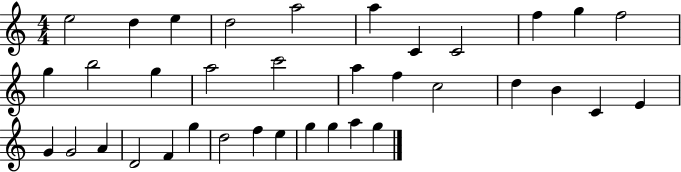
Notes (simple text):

E5/h D5/q E5/q D5/h A5/h A5/q C4/q C4/h F5/q G5/q F5/h G5/q B5/h G5/q A5/h C6/h A5/q F5/q C5/h D5/q B4/q C4/q E4/q G4/q G4/h A4/q D4/h F4/q G5/q D5/h F5/q E5/q G5/q G5/q A5/q G5/q